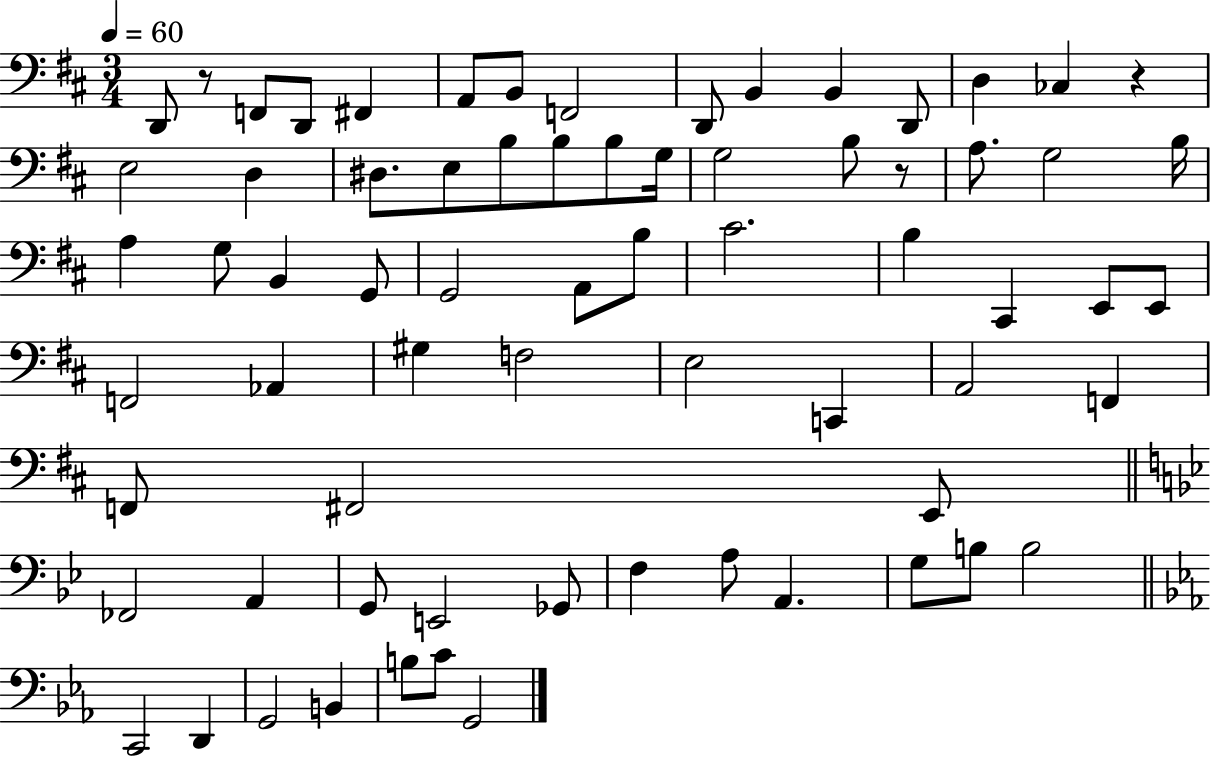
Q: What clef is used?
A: bass